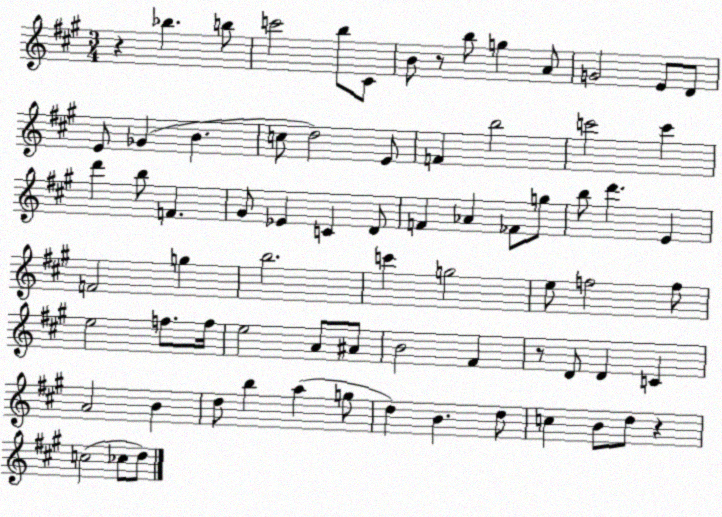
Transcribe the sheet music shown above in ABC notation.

X:1
T:
M:3/4
L:1/8
K:A
z2 _b3 =b | =c'4 b ^C | B z b =g2 A | =G4 E D |
E (_G2 B3 | =c d4) E | =F2 b4 | =c'4 =c'2 |
d'2 b =F3 | G _E2 =C2 D | =F2 _A2 _F =g | b d'3 E2 |
=F4 =g2 | b6 | =c'2 =g4 | e =f4 =f |
e4 =f3/2 =f/2 | e4 A ^A | B4 F2 | z D D2 =C2 |
A4 B2 | d b2 (a2 =g | d2) B3 d | =c2 B d z2 |
(=c4 _c d) |]